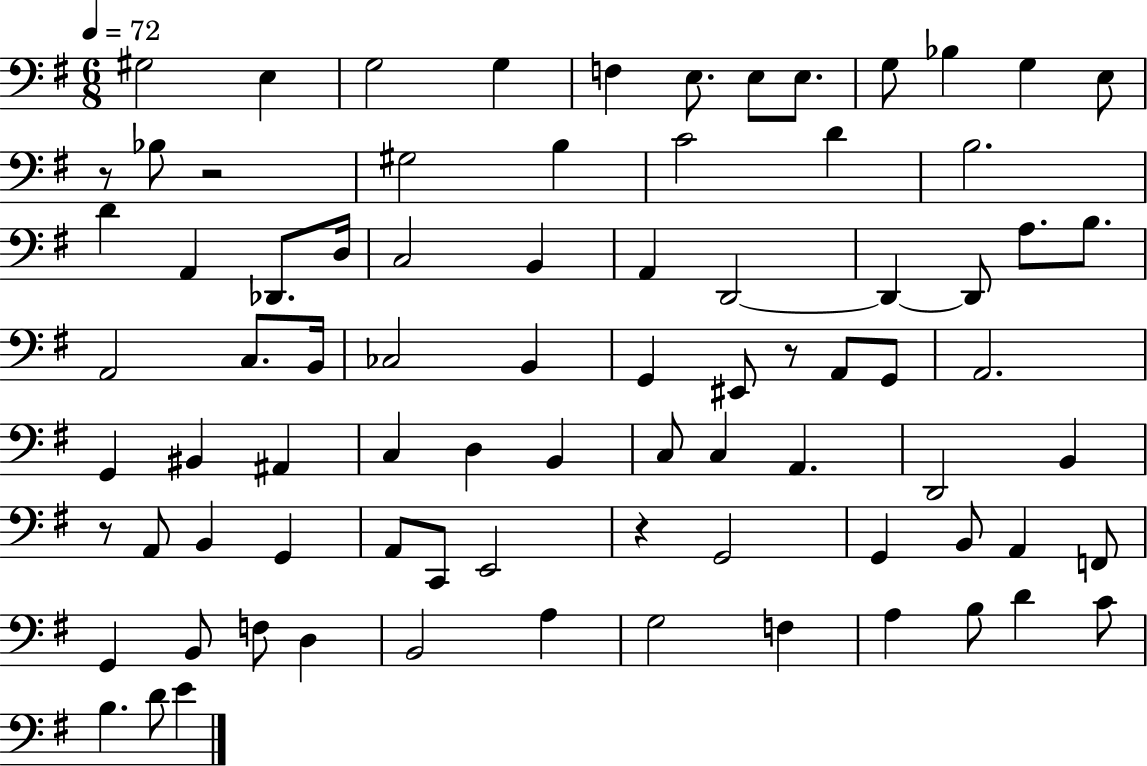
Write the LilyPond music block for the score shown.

{
  \clef bass
  \numericTimeSignature
  \time 6/8
  \key g \major
  \tempo 4 = 72
  gis2 e4 | g2 g4 | f4 e8. e8 e8. | g8 bes4 g4 e8 | \break r8 bes8 r2 | gis2 b4 | c'2 d'4 | b2. | \break d'4 a,4 des,8. d16 | c2 b,4 | a,4 d,2~ | d,4~ d,8 a8. b8. | \break a,2 c8. b,16 | ces2 b,4 | g,4 eis,8 r8 a,8 g,8 | a,2. | \break g,4 bis,4 ais,4 | c4 d4 b,4 | c8 c4 a,4. | d,2 b,4 | \break r8 a,8 b,4 g,4 | a,8 c,8 e,2 | r4 g,2 | g,4 b,8 a,4 f,8 | \break g,4 b,8 f8 d4 | b,2 a4 | g2 f4 | a4 b8 d'4 c'8 | \break b4. d'8 e'4 | \bar "|."
}